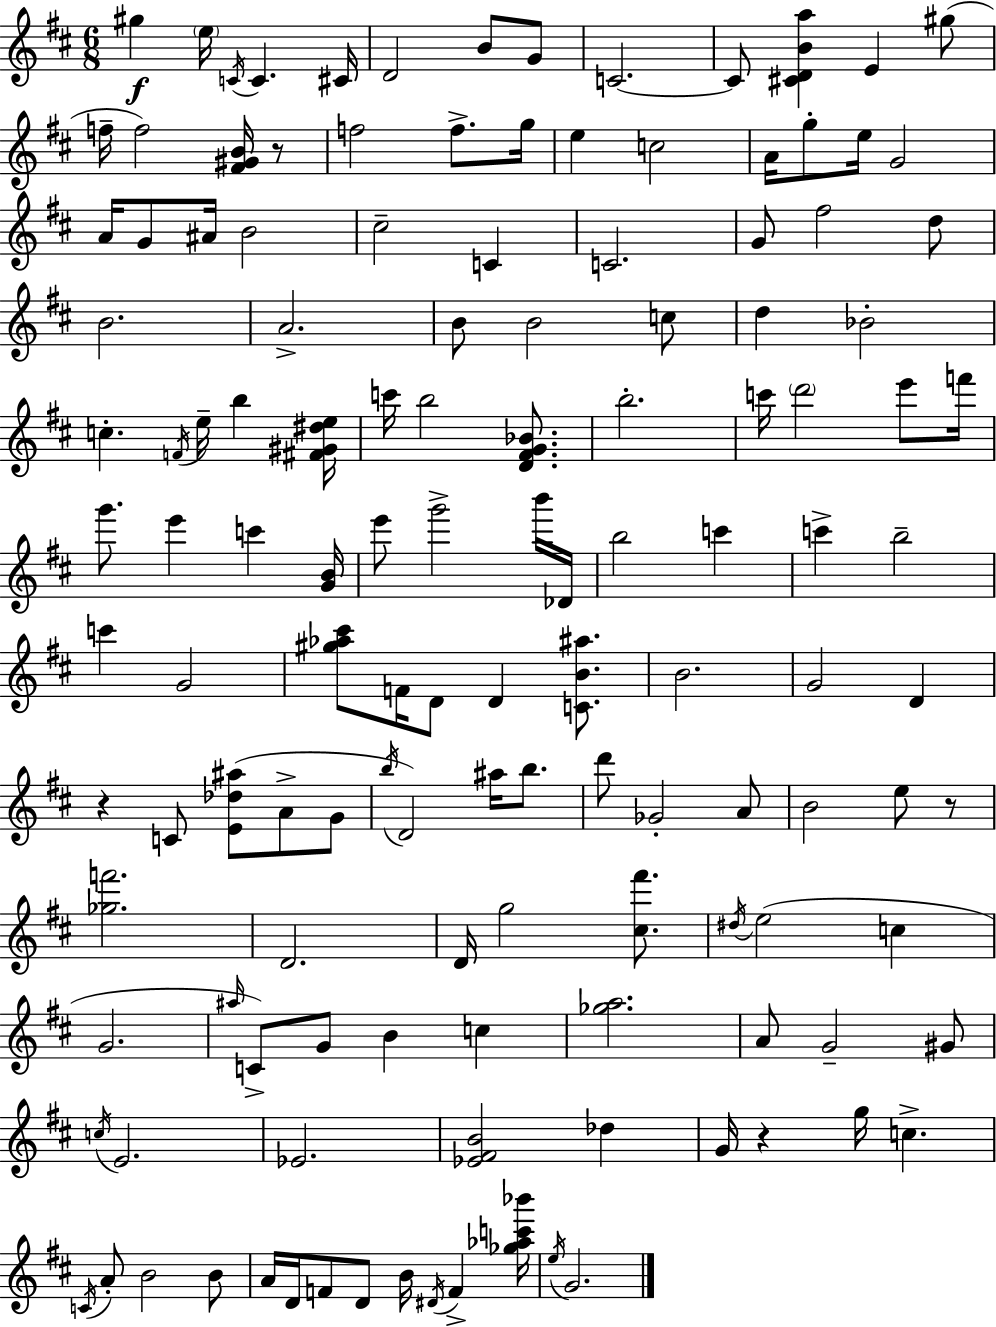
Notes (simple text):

G#5/q E5/s {C4/s} C4/q. C#4/s D4/h B4/e G4/e C4/h. C4/e [C#4,D4,B4,A5]/q E4/q G#5/e F5/s F5/h [F#4,G#4,B4]/s R/e F5/h F5/e. G5/s E5/q C5/h A4/s G5/e E5/s G4/h A4/s G4/e A#4/s B4/h C#5/h C4/q C4/h. G4/e F#5/h D5/e B4/h. A4/h. B4/e B4/h C5/e D5/q Bb4/h C5/q. {F4/s} E5/s B5/q [F#4,G#4,D#5,E5]/s C6/s B5/h [D4,F#4,G4,Bb4]/e. B5/h. C6/s D6/h E6/e F6/s G6/e. E6/q C6/q [G4,B4]/s E6/e G6/h B6/s Db4/s B5/h C6/q C6/q B5/h C6/q G4/h [G#5,Ab5,C#6]/e F4/s D4/e D4/q [C4,B4,A#5]/e. B4/h. G4/h D4/q R/q C4/e [E4,Db5,A#5]/e A4/e G4/e {B5/s} D4/h A#5/s B5/e. D6/e Gb4/h A4/e B4/h E5/e R/e [Gb5,F6]/h. D4/h. D4/s G5/h [C#5,F#6]/e. {D#5/s} E5/h C5/q G4/h. {A#5/s} C4/e G4/e B4/q C5/q [Gb5,A5]/h. A4/e G4/h G#4/e {C5/s} E4/h. Eb4/h. [Eb4,F#4,B4]/h Db5/q G4/s R/q G5/s C5/q. {C4/s} A4/e B4/h B4/e A4/s D4/s F4/e D4/e B4/s {D#4/s} F4/q [Gb5,Ab5,C6,Bb6]/s {E5/s} G4/h.